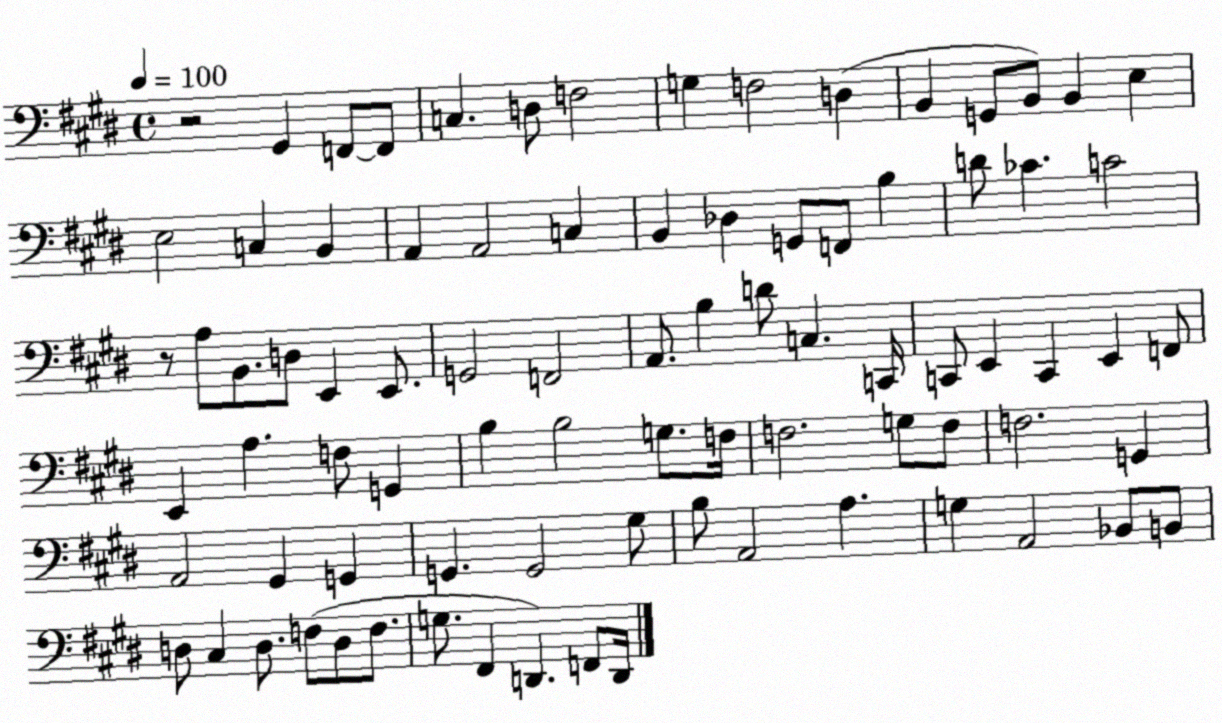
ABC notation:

X:1
T:
M:C
L:1/8
Q:1/4=100
K:E clef=bass
z4 G,,2 =F,,- =F,, | =C,3 =D, =F,4 | =G,2 =F,4 (=D,2 | B,,2 =G,, B,,) B,,2 E,2 |
E,4 =C,2 B,,2 | A,,2 A,,4 =C,2 | B,,2 _D,2 =G,, =F,, B,2 | =D _C3 =C4 |
z A, B,,3/2 =D, E,,2 E,,3/2 | =G,,4 =F,,4 | A,,3/2 B,2 =D =C,3 =C,,/2 | =C,, E,,2 =C,,2 E,,2 =F,, |
E,,2 A,3 =F, =G,,2 | B,2 B,4 =G,3/2 =F,/2 | =F,6 =G, =F, | =F,6 =G,,2 |
A,,4 G,,2 =G,,2 | =G,,3 =G,,4 ^G, | B, A,,4 A,3 | =G,2 A,,4 _B,, =B,, |
=D, C,2 =D,3/2 (=F, =D, =F,3/2 | =G,3/2 F,,2 =D,,3) =F,, =D,,/2 |]